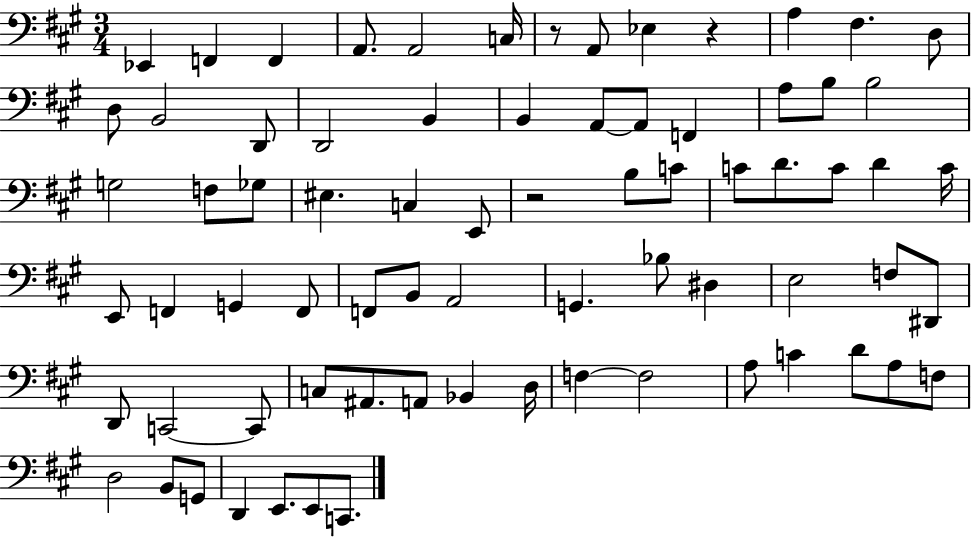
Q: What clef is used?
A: bass